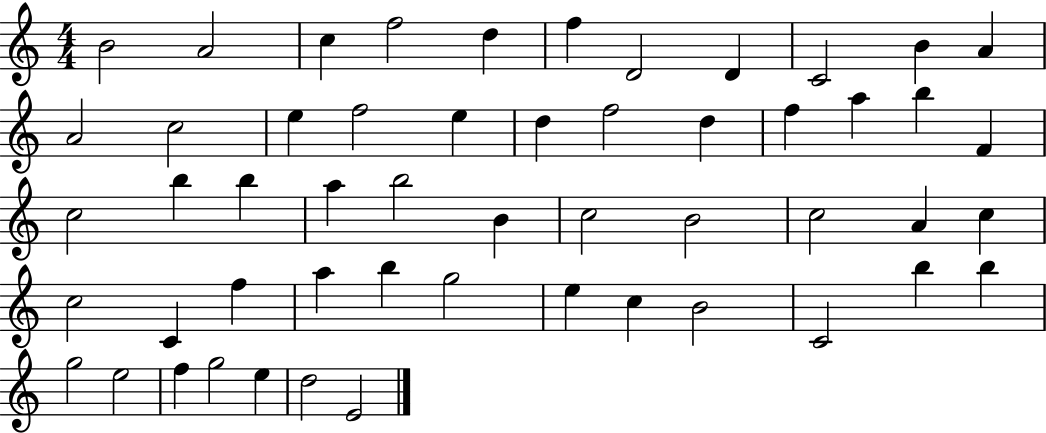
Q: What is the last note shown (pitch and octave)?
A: E4